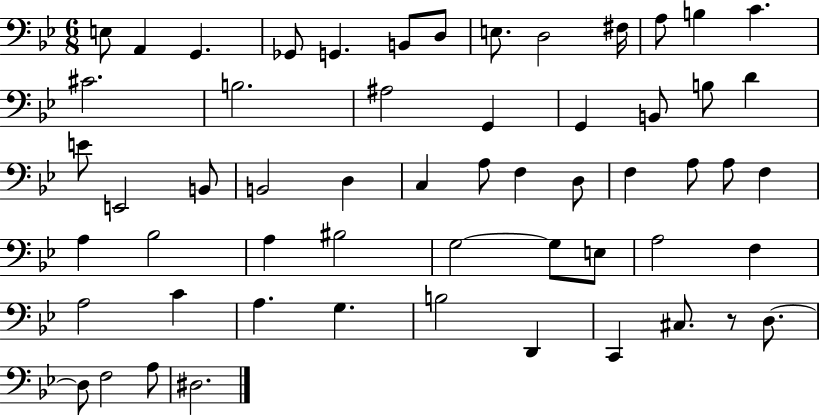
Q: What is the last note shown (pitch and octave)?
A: D#3